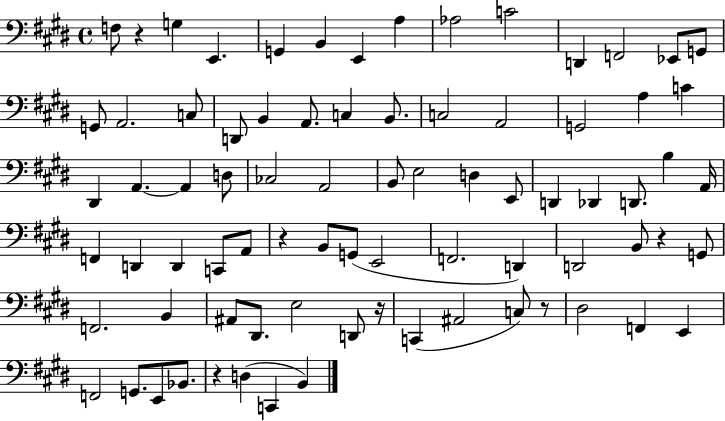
{
  \clef bass
  \time 4/4
  \defaultTimeSignature
  \key e \major
  f8 r4 g4 e,4. | g,4 b,4 e,4 a4 | aes2 c'2 | d,4 f,2 ees,8 g,8 | \break g,8 a,2. c8 | d,8 b,4 a,8. c4 b,8. | c2 a,2 | g,2 a4 c'4 | \break dis,4 a,4.~ a,4 d8 | ces2 a,2 | b,8 e2 d4 e,8 | d,4 des,4 d,8. b4 a,16 | \break f,4 d,4 d,4 c,8 a,8 | r4 b,8 g,8( e,2 | f,2. d,4) | d,2 b,8 r4 g,8 | \break f,2. b,4 | ais,8 dis,8. e2 d,8 r16 | c,4( ais,2 c8) r8 | dis2 f,4 e,4 | \break f,2 g,8. e,8 bes,8. | r4 d4( c,4 b,4) | \bar "|."
}